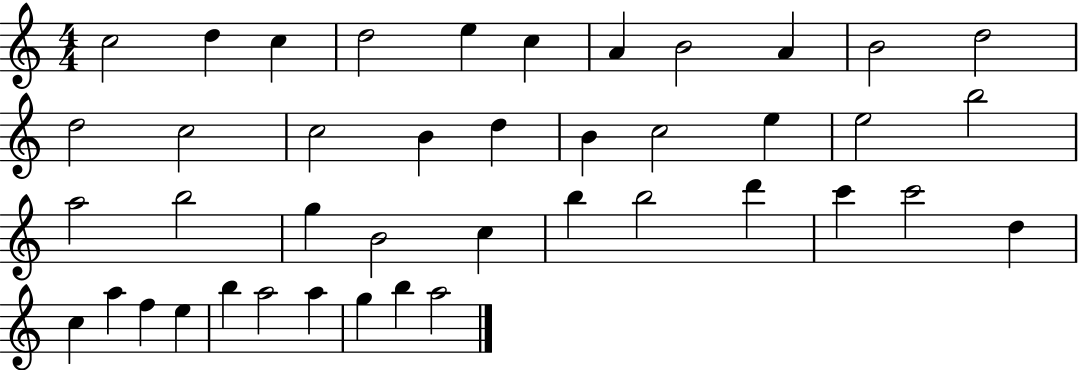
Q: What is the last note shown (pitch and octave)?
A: A5